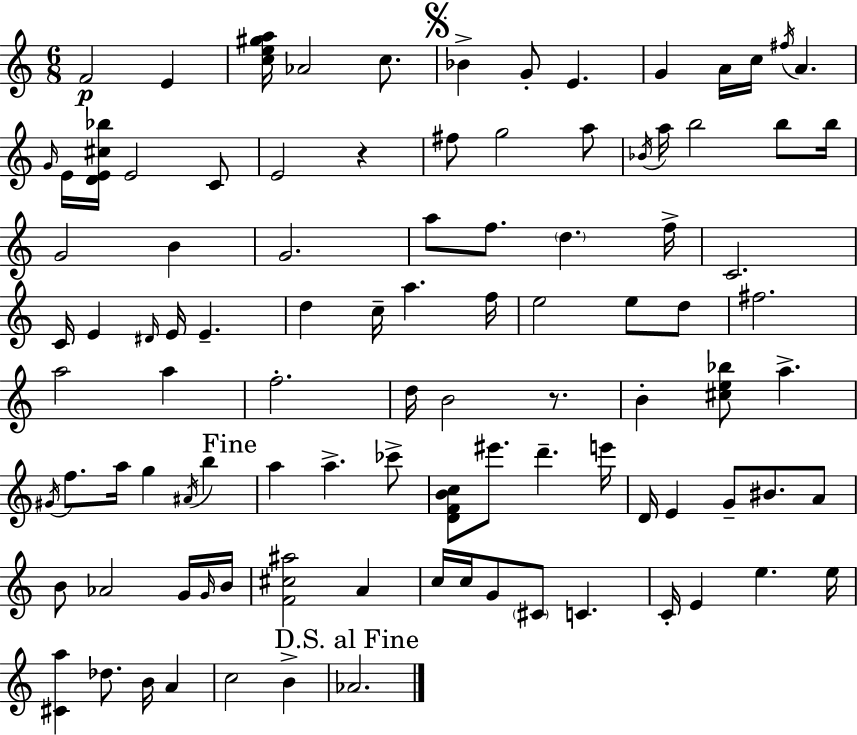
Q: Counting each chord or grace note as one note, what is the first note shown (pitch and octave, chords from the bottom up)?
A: F4